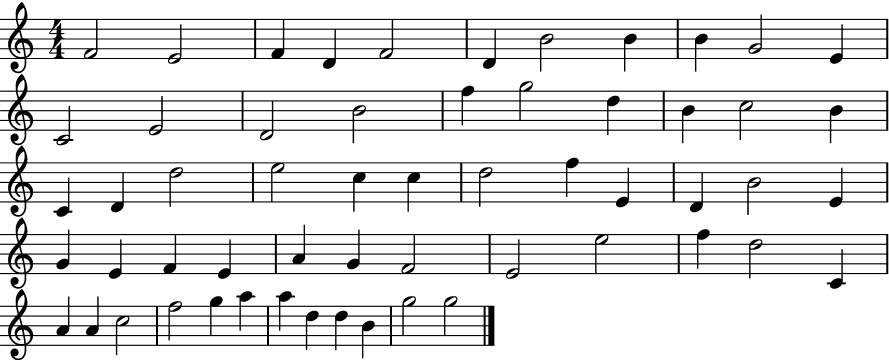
X:1
T:
M:4/4
L:1/8
K:C
F4 E4 | F2 D2 F4 | D2 B4 B2 | B2 G4 E2 |
C4 E4 | D4 B4 | f2 g4 d2 | B2 c4 B2 |
C2 D2 d4 | e4 c2 c2 | d4 f2 E2 | D2 B4 E2 |
G2 E2 F2 E2 | A2 G2 F4 | E4 e4 | f2 d4 C2 |
A2 A2 c4 | f4 g2 a2 | a2 d2 d2 B2 | g4 g4 |]